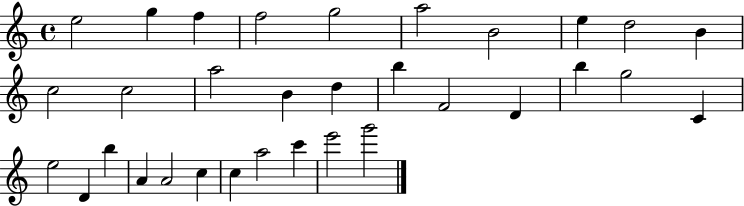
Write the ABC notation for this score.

X:1
T:
M:C
L:1/8
K:C
e4 g2 f2 | f4 g4 | a4 B4 | e2 d4 B2 |
c4 c4 | a4 B2 d2 | b2 F4 D2 | b2 g4 C2 |
e4 D2 b2 | A2 A4 c2 | c2 a4 c'2 | e'4 g'4 |]